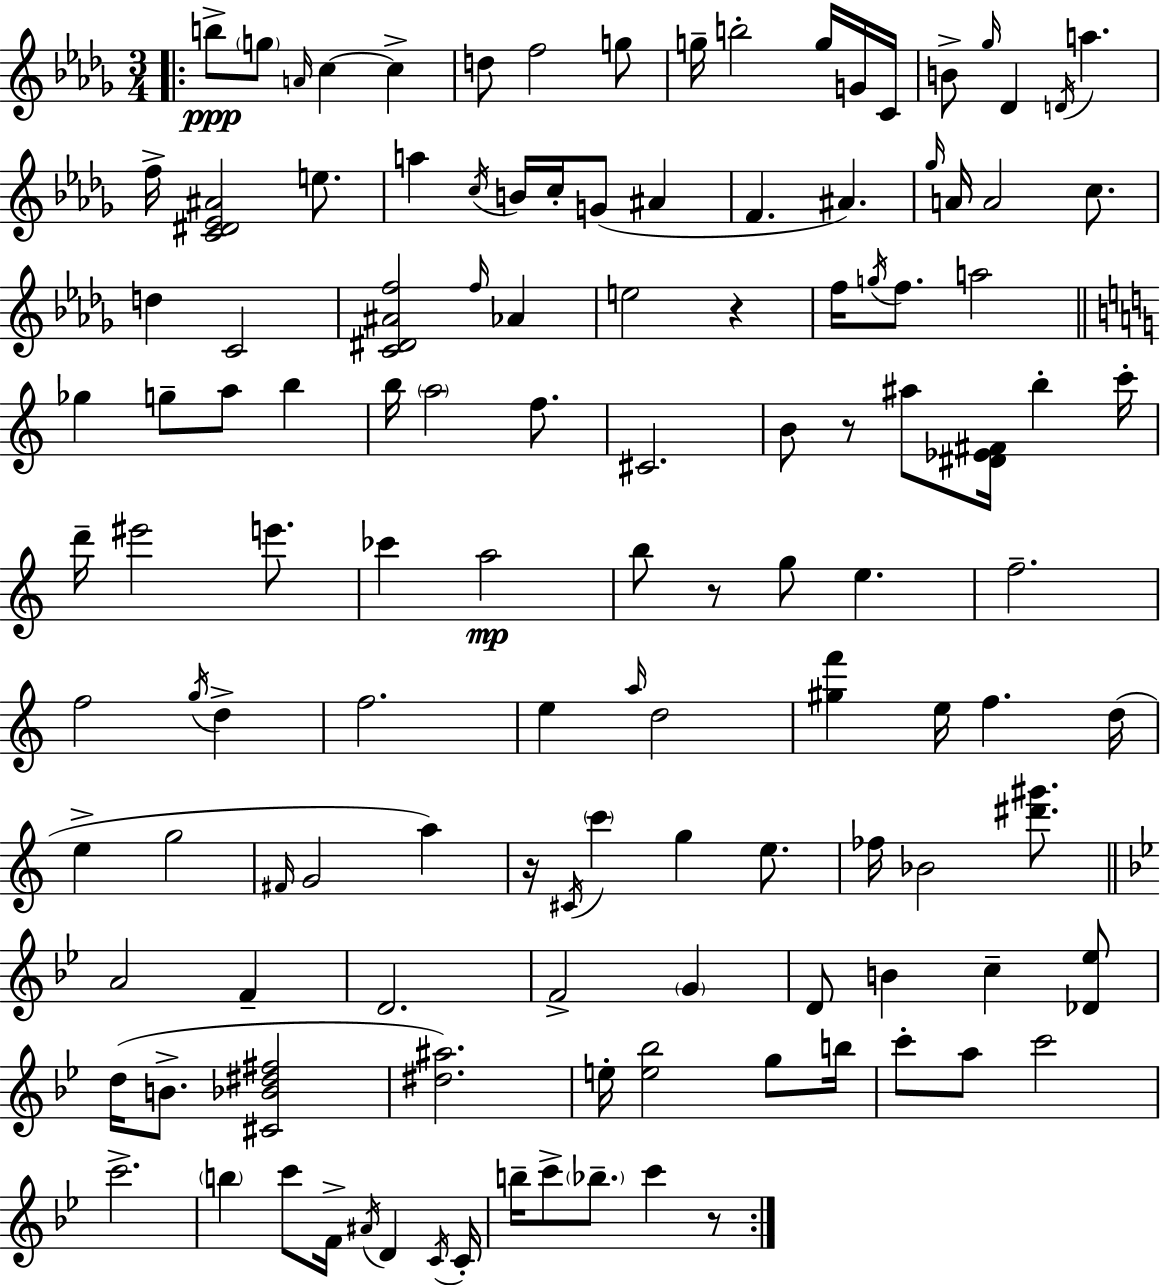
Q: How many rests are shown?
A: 5